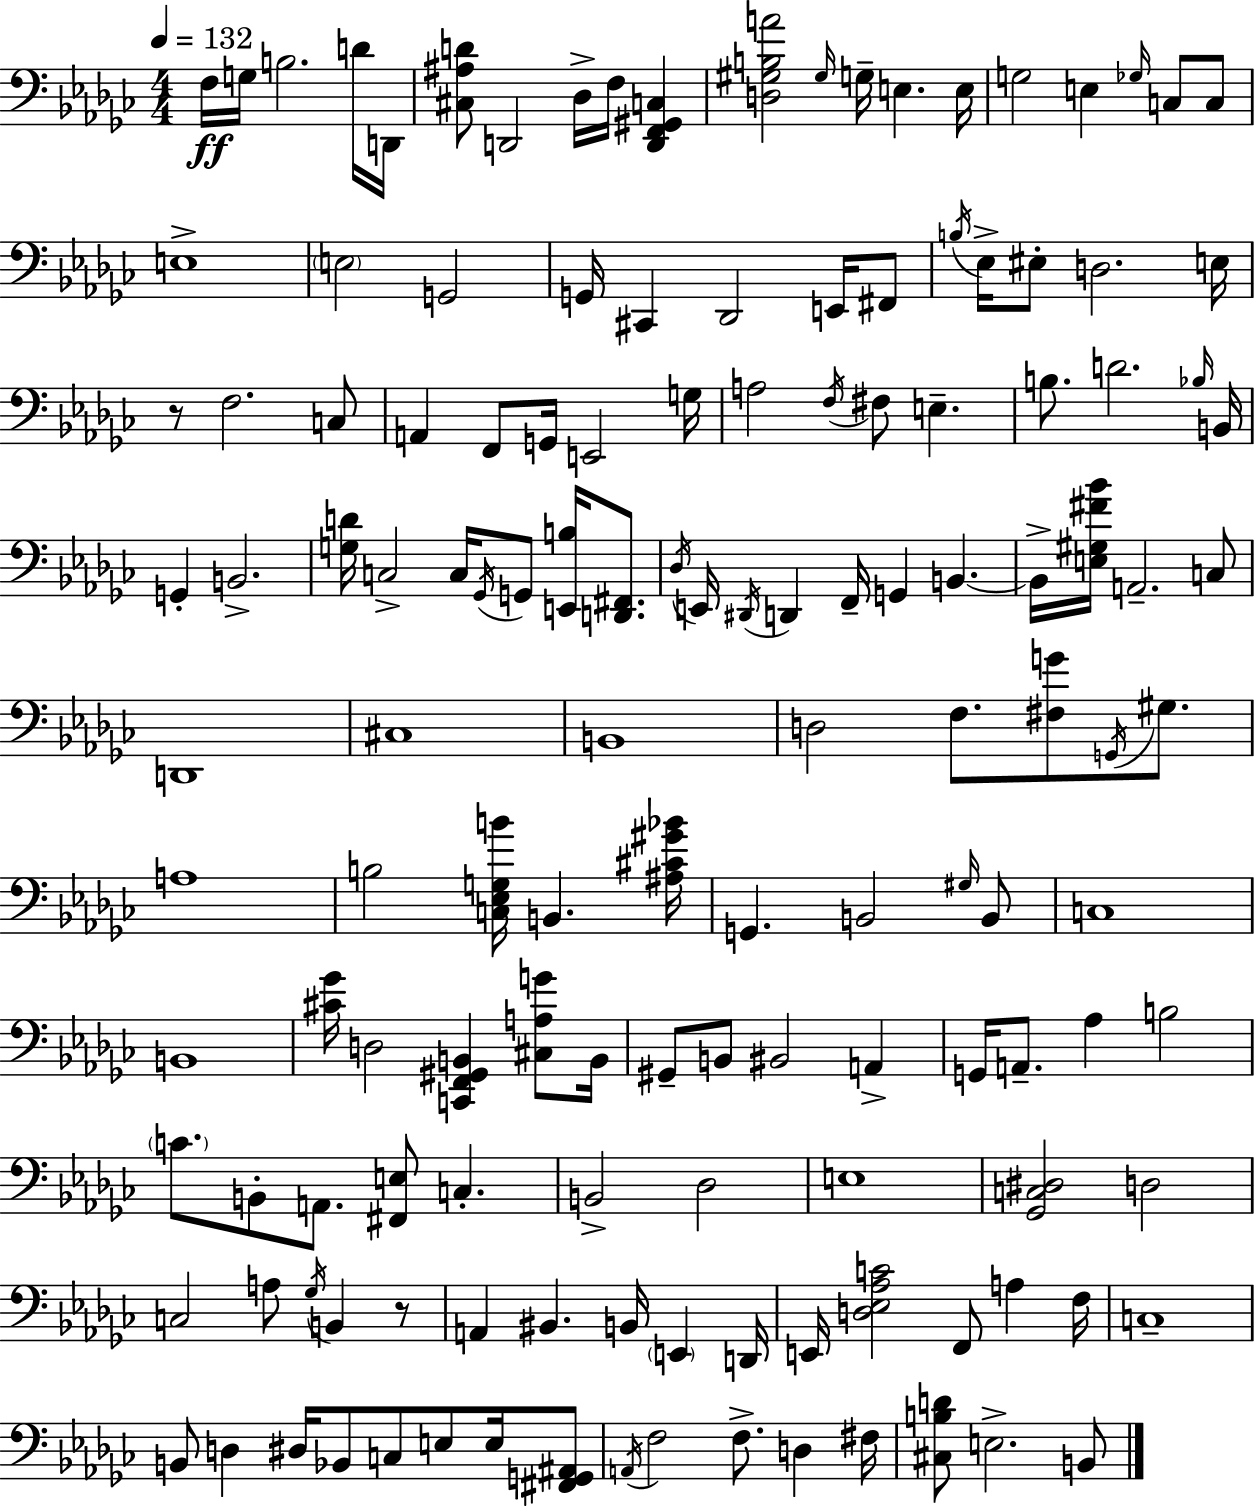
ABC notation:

X:1
T:
M:4/4
L:1/8
Q:1/4=132
K:Ebm clef=bass
!ff!F,/2 =G,/2 =B,6 =D/2 =D,,/2 | [^C,^A,=D] =D,,4 !accent!_D,/2 F,/2 [=D,,F,,^G,,=C,]2 | [=D,^G,=B,=A]4 {^G,/2} !tenuto!=G,/2 =E,3 =E,/2 | =G,4 =E,2 {_G,/2} =C, =C, |
!accent!=E,8 | =E,4 =G,,4 | =G,,/2 ^C,,2 D,,4 =E,,/2 ^F,, | {/=B,/2} !accent!E,/2 .^E, =D,6 =E,/2 |
z F,6 =C, | =A,,2 F,, =G,,/2 =E,,4 =G,/2 | =A,4 {/F,/2} ^F, !tenuto!=E,3 | =B,3/2 =D6 {_B,/2} =B,,/2 |
.=G,,2 !accent!=B,,6 | [=G,=D]/2 !accent!=C,4 =C,/2 {/_G,,/2} =G,, [=E,,=B,]/2 [=D,,^F,,]3/2 | {/D,/2} =E,,/2 {/^D,,/2} =D,,2 !tenuto!F,,/2 =G,,2 =B,,3- | !accent!=B,,/2 [=E,^G,^F_B]/2 !tenuto!=A,,6 =C, |
=D,,8 | ^C,8 | =B,,8 | =D,4 F,3/2 [^F,=G] {/=G,,/2} ^G,3/2 |
=A,8 | =B,4 [=C,E,=G,=B]/2 =B,,3 [^A,^C^G_B]/2 | =G,,3 =B,,4 {^G,/2} =B,, | =C,8 |
=B,,8 | [^CG]/2 =D,4 [=C,,F,,^G,,=B,,]2 [^C,=A,=G] =B,,/2 | !tenuto!^G,, =B,, ^B,,4 !accent!=A,,2 | =G,,/2 !tenuto!=A,,3/2 _A,2 =B,4 |
=C3/2 .=B,, =A,,3/2 [^F,,=E,] .=C,3 | !accent!=B,,4 D,4 | =E,8 | [G,,=C,^D,]4 =D,4 |
=C,4 =A, {/G,/2} =B,,2 z | =A,,2 ^B,,3 =B,,/2 =E,,2 =D,,/2 | =E,,/2 [=D,_E,A,=C]4 F,, =A,2 F,/2 | !tenuto!=C,8 |
=B,, =D,2 ^D,/2 _B,, =C, =E, =E,/2 [^F,,=G,,^A,,] | {/=A,,/2} F,4 !accent!F,3/2 =D,2 ^F,/2 | [^C,=B,=D] !accent!=E,6 =B,, |]